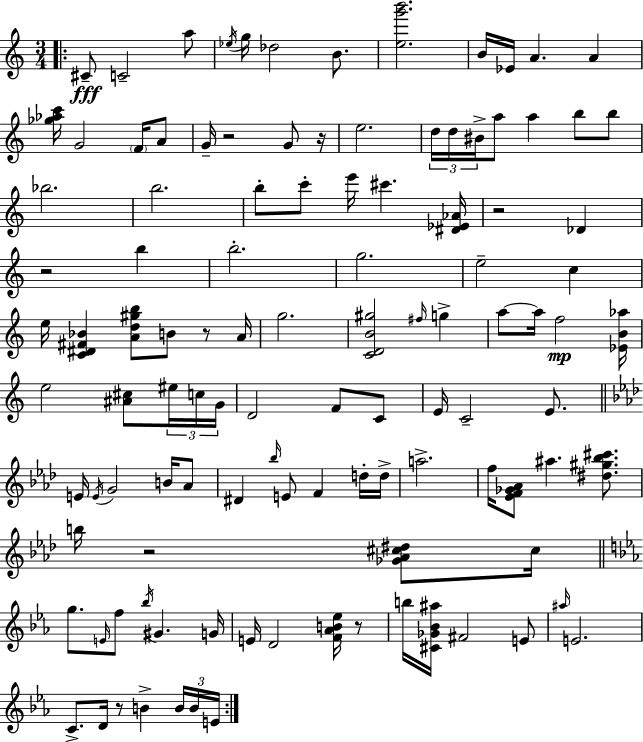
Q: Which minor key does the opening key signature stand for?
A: A minor